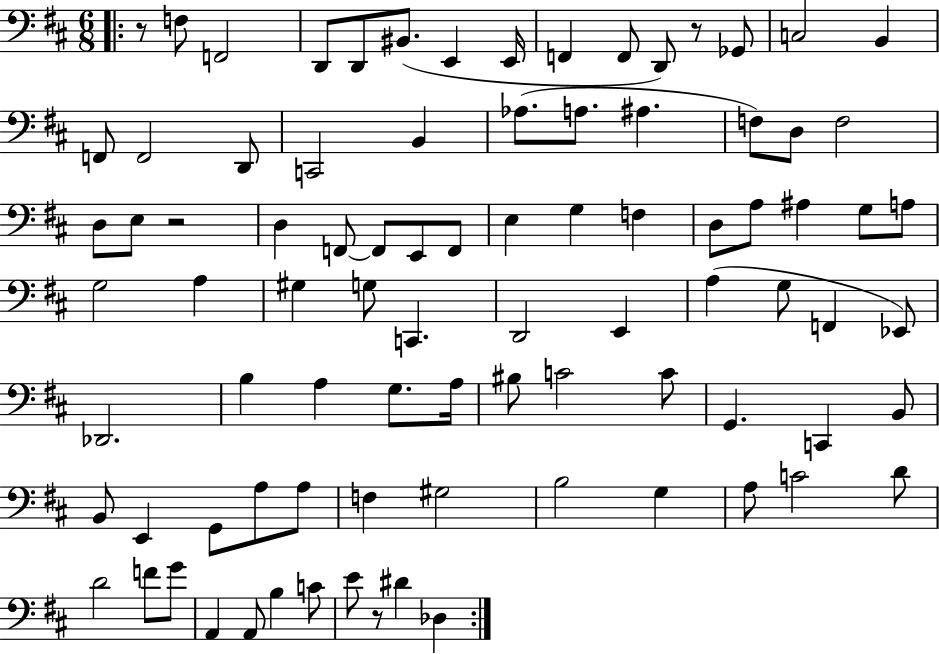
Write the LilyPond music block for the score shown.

{
  \clef bass
  \numericTimeSignature
  \time 6/8
  \key d \major
  \repeat volta 2 { \bar ".|:" r8 f8 f,2 | d,8 d,8 bis,8.( e,4 e,16 | f,4 f,8 d,8) r8 ges,8 | c2 b,4 | \break f,8 f,2 d,8 | c,2 b,4 | aes8.( a8. ais4. | f8) d8 f2 | \break d8 e8 r2 | d4 f,8~ f,8 e,8 f,8 | e4 g4 f4 | d8 a8 ais4 g8 a8 | \break g2 a4 | gis4 g8 c,4. | d,2 e,4 | a4( g8 f,4 ees,8) | \break des,2. | b4 a4 g8. a16 | bis8 c'2 c'8 | g,4. c,4 b,8 | \break b,8 e,4 g,8 a8 a8 | f4 gis2 | b2 g4 | a8 c'2 d'8 | \break d'2 f'8 g'8 | a,4 a,8 b4 c'8 | e'8 r8 dis'4 des4 | }
}